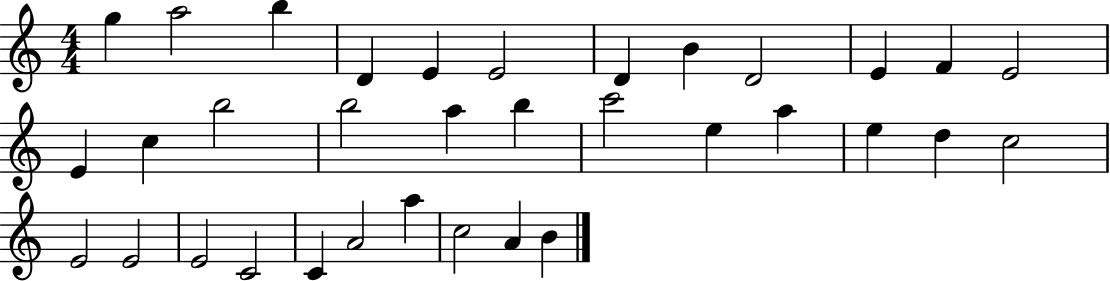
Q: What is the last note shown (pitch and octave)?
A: B4